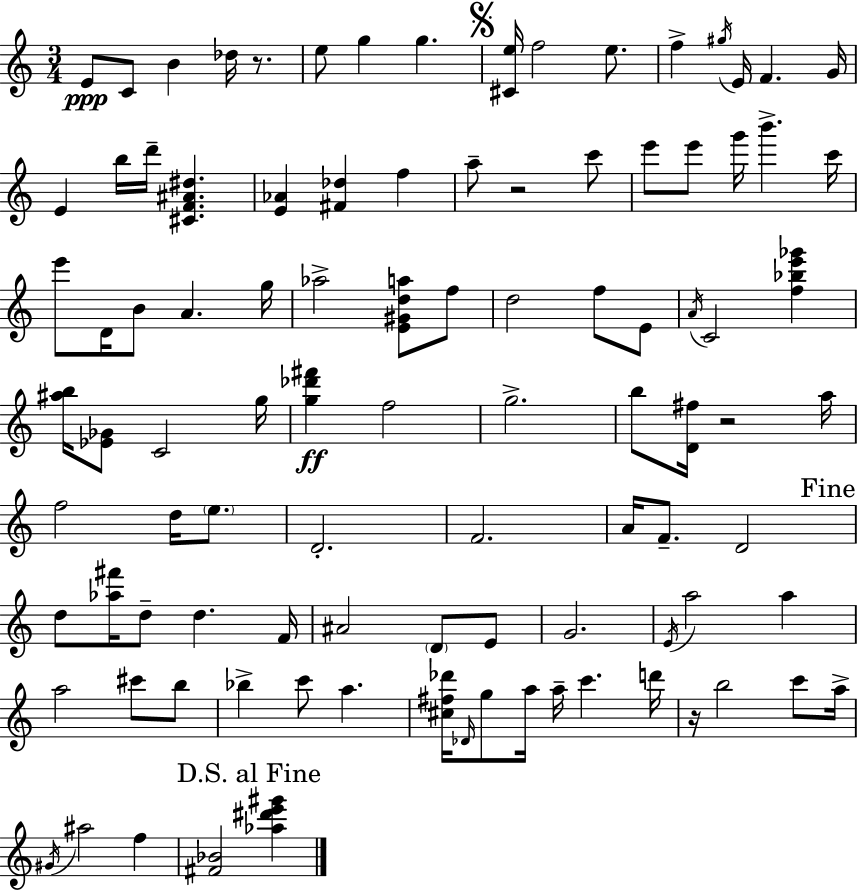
E4/e C4/e B4/q Db5/s R/e. E5/e G5/q G5/q. [C#4,E5]/s F5/h E5/e. F5/q {G#5/s} E4/s F4/q. G4/s E4/q B5/s D6/s [C#4,F4,A#4,D#5]/q. [E4,Ab4]/q [F#4,Db5]/q F5/q A5/e R/h C6/e E6/e E6/e G6/s B6/q. C6/s E6/e D4/s B4/e A4/q. G5/s Ab5/h [E4,G#4,D5,A5]/e F5/e D5/h F5/e E4/e {A4/s} C4/h [F5,Bb5,E6,Gb6]/q [A#5,B5]/s [Eb4,Gb4]/e C4/h G5/s [G5,Db6,F#6]/q F5/h G5/h. B5/e [D4,F#5]/s R/h A5/s F5/h D5/s E5/e. D4/h. F4/h. A4/s F4/e. D4/h D5/e [Ab5,F#6]/s D5/e D5/q. F4/s A#4/h D4/e E4/e G4/h. {E4/s} A5/h A5/q A5/h C#6/e B5/e Bb5/q C6/e A5/q. [C#5,F#5,Db6]/s {Db4/s} G5/e A5/s A5/s C6/q. D6/s R/s B5/h C6/e A5/s {G#4/s} A#5/h F5/q [F#4,Bb4]/h [Ab5,D#6,E6,G#6]/q